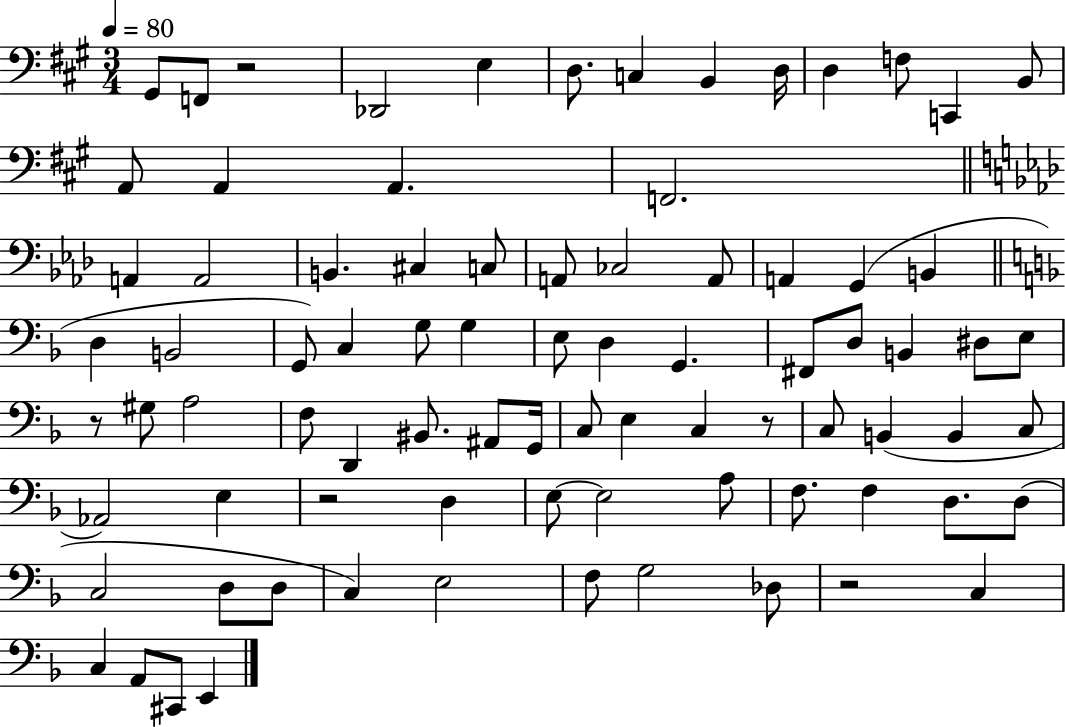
G#2/e F2/e R/h Db2/h E3/q D3/e. C3/q B2/q D3/s D3/q F3/e C2/q B2/e A2/e A2/q A2/q. F2/h. A2/q A2/h B2/q. C#3/q C3/e A2/e Cb3/h A2/e A2/q G2/q B2/q D3/q B2/h G2/e C3/q G3/e G3/q E3/e D3/q G2/q. F#2/e D3/e B2/q D#3/e E3/e R/e G#3/e A3/h F3/e D2/q B#2/e. A#2/e G2/s C3/e E3/q C3/q R/e C3/e B2/q B2/q C3/e Ab2/h E3/q R/h D3/q E3/e E3/h A3/e F3/e. F3/q D3/e. D3/e C3/h D3/e D3/e C3/q E3/h F3/e G3/h Db3/e R/h C3/q C3/q A2/e C#2/e E2/q